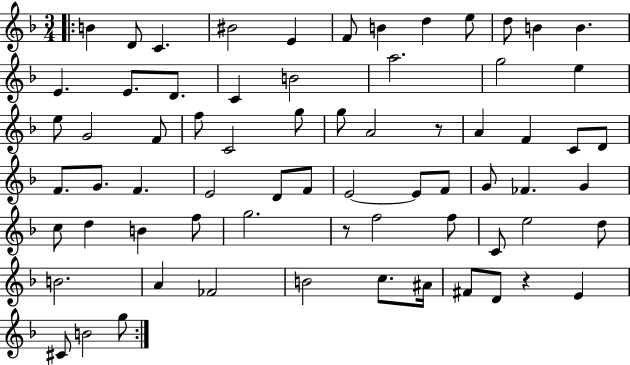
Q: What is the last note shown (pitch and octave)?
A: G5